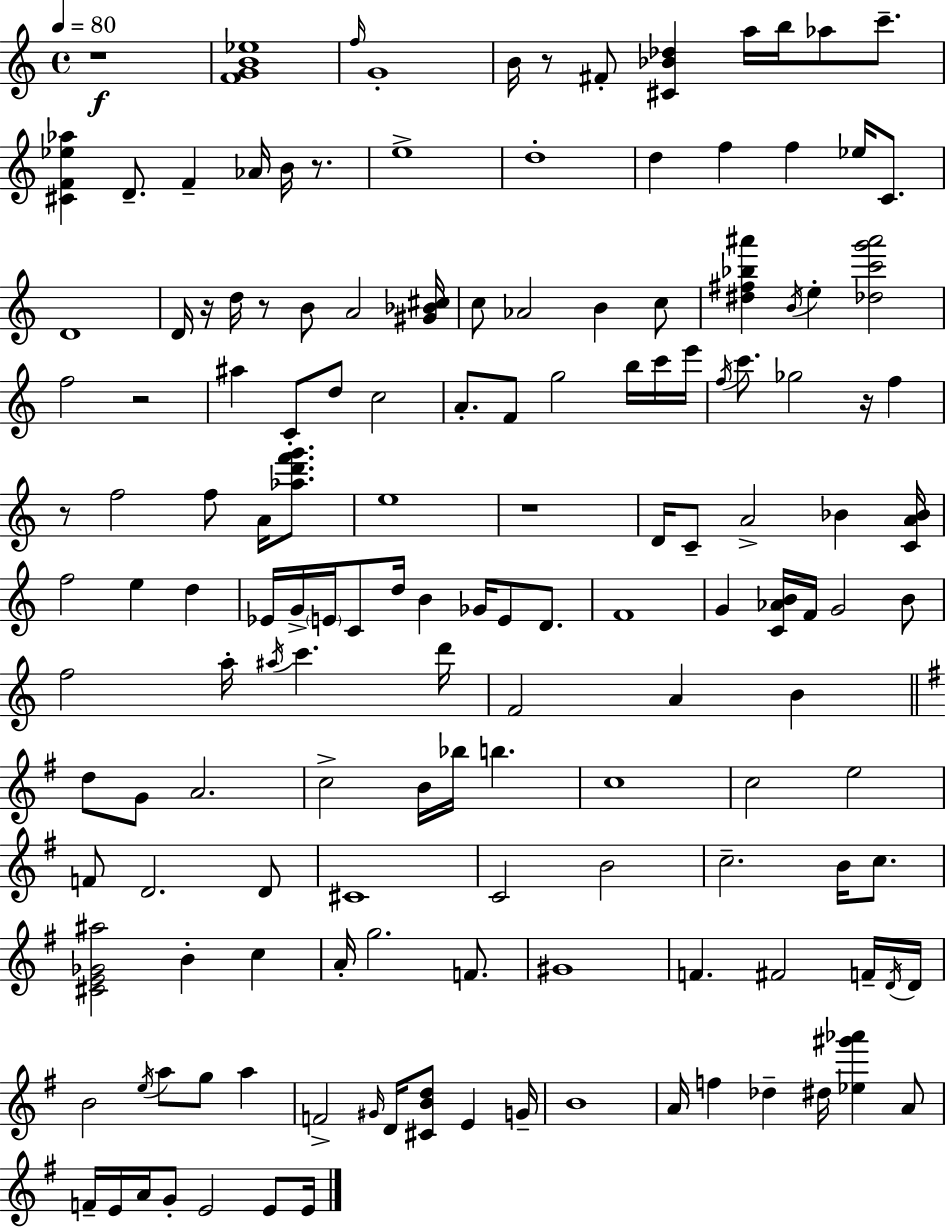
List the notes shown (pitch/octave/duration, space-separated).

R/w [F4,G4,B4,Eb5]/w {F5/s} G4/w B4/s R/e F#4/e [C#4,Bb4,Db5]/q A5/s B5/s Ab5/e C6/e. [C#4,F4,Eb5,Ab5]/q D4/e. F4/q Ab4/s B4/s R/e. E5/w D5/w D5/q F5/q F5/q Eb5/s C4/e. D4/w D4/s R/s D5/s R/e B4/e A4/h [G#4,Bb4,C#5]/s C5/e Ab4/h B4/q C5/e [D#5,F#5,Bb5,A#6]/q {B4/s} E5/q [Db5,C6,G6,A#6]/h F5/h R/h A#5/q C4/e D5/e C5/h A4/e. F4/e G5/h B5/s C6/s E6/s {F5/s} C6/e. Gb5/h R/s F5/q R/e F5/h F5/e A4/s [Ab5,D6,F6,G6]/e. E5/w R/w D4/s C4/e A4/h Bb4/q [C4,A4,Bb4]/s F5/h E5/q D5/q Eb4/s G4/s E4/s C4/e D5/s B4/q Gb4/s E4/e D4/e. F4/w G4/q [C4,Ab4,B4]/s F4/s G4/h B4/e F5/h A5/s {A#5/s} C6/q. D6/s F4/h A4/q B4/q D5/e G4/e A4/h. C5/h B4/s Bb5/s B5/q. C5/w C5/h E5/h F4/e D4/h. D4/e C#4/w C4/h B4/h C5/h. B4/s C5/e. [C#4,E4,Gb4,A#5]/h B4/q C5/q A4/s G5/h. F4/e. G#4/w F4/q. F#4/h F4/s {D4/s} D4/s B4/h {E5/s} A5/e G5/e A5/q F4/h {G#4/s} D4/s [C#4,B4,D5]/e E4/q G4/s B4/w A4/s F5/q Db5/q D#5/s [Eb5,G#6,Ab6]/q A4/e F4/s E4/s A4/s G4/e E4/h E4/e E4/s